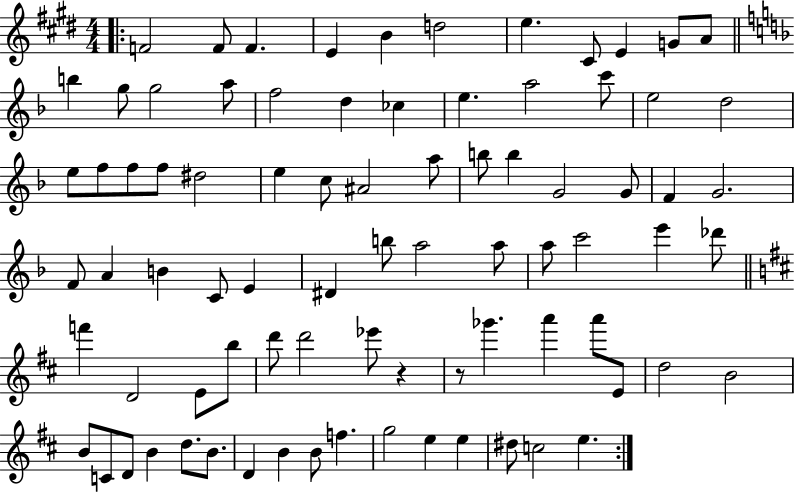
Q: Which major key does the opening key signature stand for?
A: E major